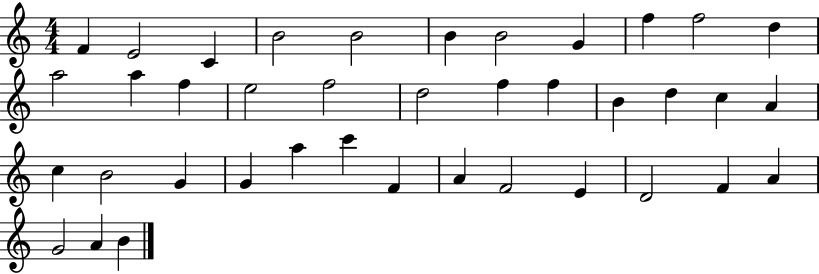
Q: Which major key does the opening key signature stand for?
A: C major